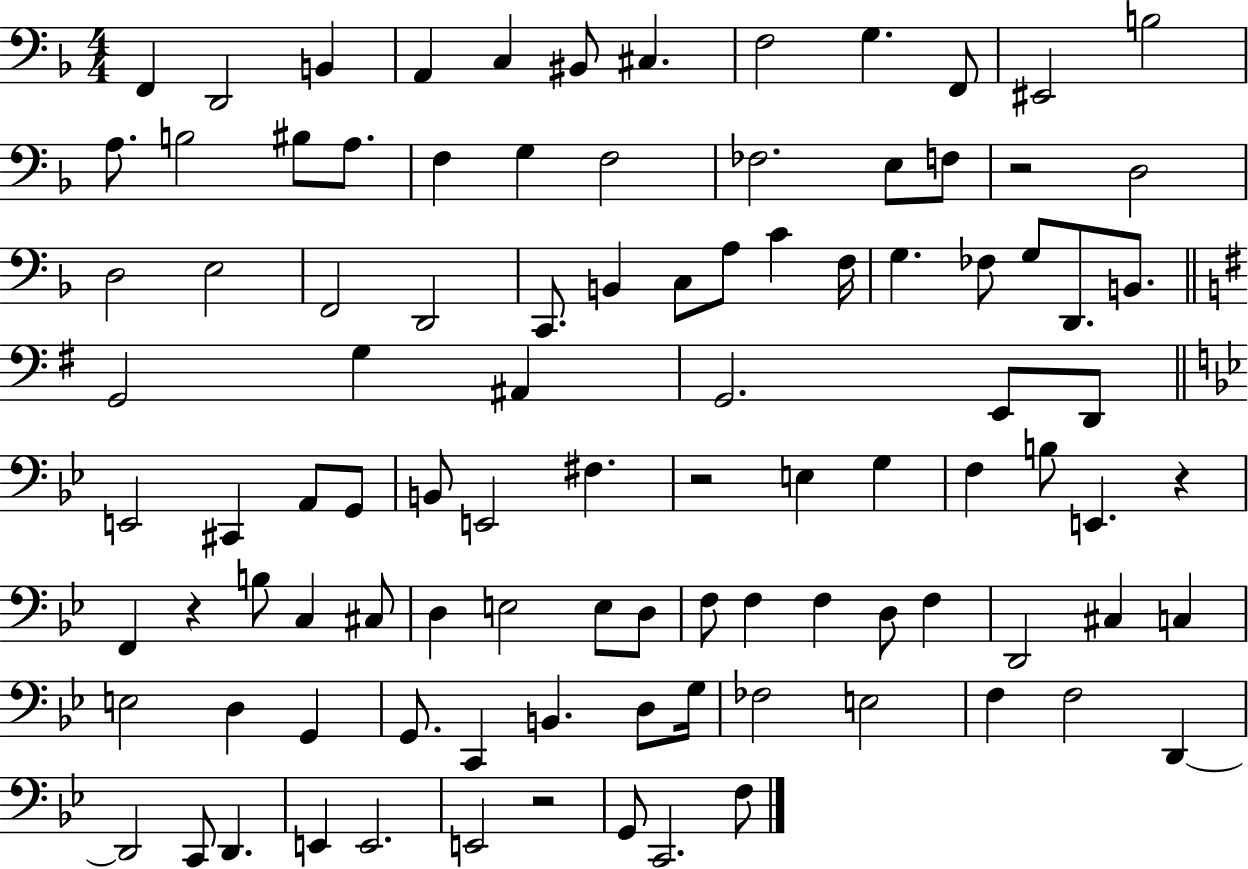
X:1
T:
M:4/4
L:1/8
K:F clef=bass
F,,2 D,,4 =B,,2 | A,,2 C,2 ^B,, ^C,3 | F,4 G,3 F,, | ^E,,4 =B,4 |
A,3/2 =B,4 ^B, A,3/2 | F,2 G,2 F,4 | _F,6 E, =F, | z4 D,4 |
D,4 E,4 | F,,4 D,,4 | C,,3/2 =B,,2 C, A, C2 F,/2 | G,3 _F, G, D,,3/2 =B,,3/2 ||
K:Em clef=bass
G,,4 G,2 ^A,,2 | G,,6 E,, D,, ||
K:Bb clef=bass
=E,,4 ^C,,2 A,, G,, | =B,, =E,,4 ^F,3 | z4 =E,2 G,2 | F,2 =B, =E,,3 z2 |
F,,2 z2 =B, C,2 ^C, | D,2 =E,4 =E, D, | F, F,2 F,2 D, F,2 | D,,4 ^C,2 =C,2 |
=E,4 D,2 G,,2 | G,,3/2 C,,2 =B,,3 D, G,/2 | _F,4 =E,4 | F,2 F,4 D,,2- |
D,,4 C,, D,,3 | =E,,2 =E,,6 | =E,,4 z4 | G,, C,,6 F, |]